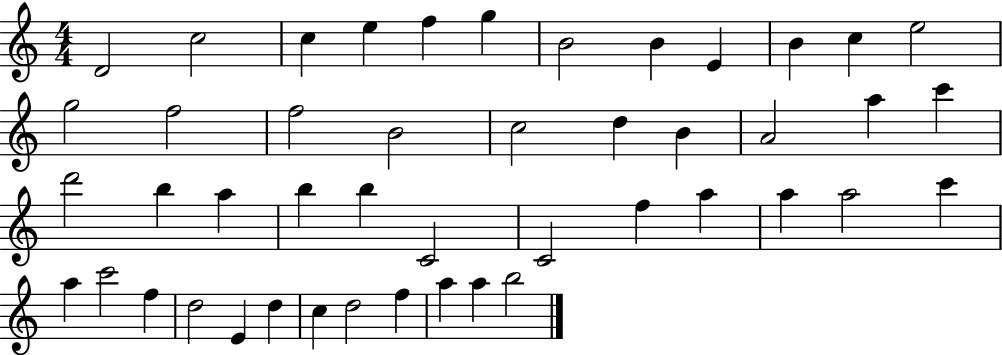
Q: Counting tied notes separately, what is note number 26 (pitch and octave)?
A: B5